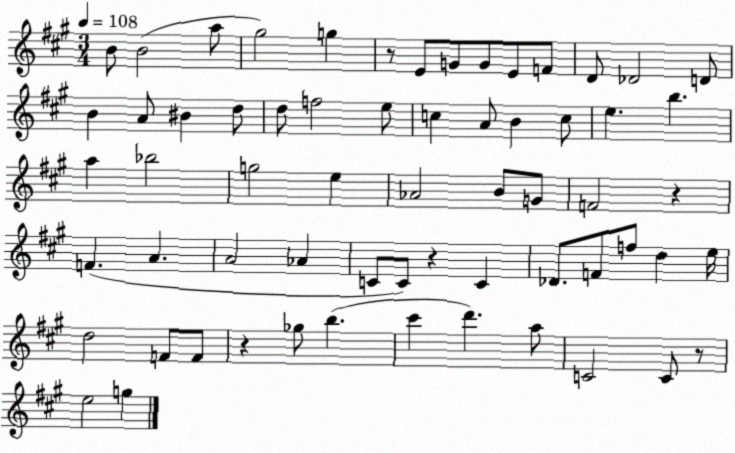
X:1
T:
M:3/4
L:1/8
Q:1/4=108
K:A
B (B4 a | g4) =g2 | z E =G =G E =F | D _D4 =D |
B2 A ^B2 d | d =f4 e | =c2 A B2 =c | e3 b3 |
a2 _b4 | =g4 e2 | _A4 B =G | =F4 z2 |
(=F3 A3 | A4 _A2 | =C =C) z2 =C2 | _D3/2 =F =f =d2 e/2 |
d4 =F =F | z2 _g (b3 | c'2 d'3) a | =C4 =C z |
e4 =g2 |]